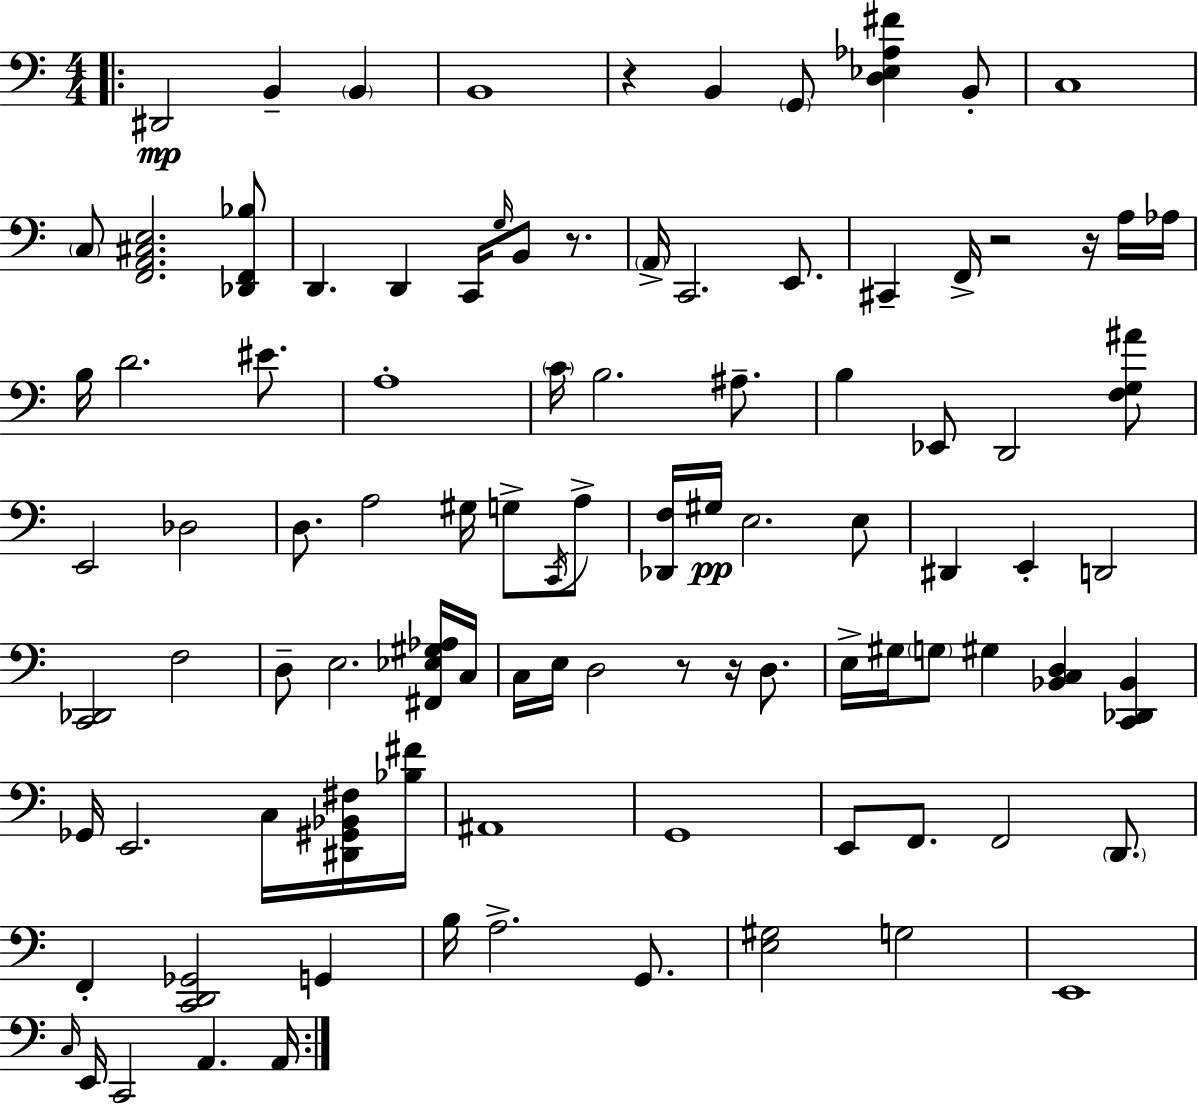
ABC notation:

X:1
T:
M:4/4
L:1/8
K:C clef=bass
|: !mp!^D,,4 !tenuto!B,,2 B,,2 | B,,8 | z2 B,,2 G,, [D,_E,_A,^F]2 .B,, | C,8 |
C, [F,,A,,^C,E,]6 [_D,,F,,_B,] | D,,3 D,,2 C,,/2 {G,/2} B,, z3/2 | !accent!A,,/2 C,,6 E,,3/2 | !tenuto!^C,,2 !accent!F,,/2 z4 z/2 A,/2 _A,/2 |
B,/2 D6 ^E3/2 | .A,8 | C/2 B,6 !tenuto!^A,3/2 | B,2 _E,, D,,4 [F,G,^A] |
E,,4 _D,4 | D,3/2 A,4 ^G,/2 !accent!=G, {/C,,/2} !accent!A, | [_D,,F,]/2 !pp!^G,/2 E,6 E, | ^D,,2 .E,,2 =D,,4 |
[C,,_D,,]4 F,4 | !tenuto!D, E,6 [^F,,_E,^G,_A,]/2 C,/2 | C,/2 E,/2 D,4 z z/2 D,3/2 | !accent!E,/2 ^G,/2 =G, ^G,2 [_B,,C,D,]2 [C,,_D,,_B,,]2 |
_G,,/2 E,,6 C,/2 [^D,,^G,,_B,,^F,]/2 [_B,^F]/2 | ^A,,8 | G,,8 | E,, F,,3/2 F,,4 D,,3/2 |
.F,,2 [C,,D,,_G,,]4 =G,,2 | B,/2 !accent!A,6 G,,3/2 | [E,^G,]4 =G,4 | E,,8 |
{C,/2} E,,/2 C,,4 A,,3 A,,/2 :|